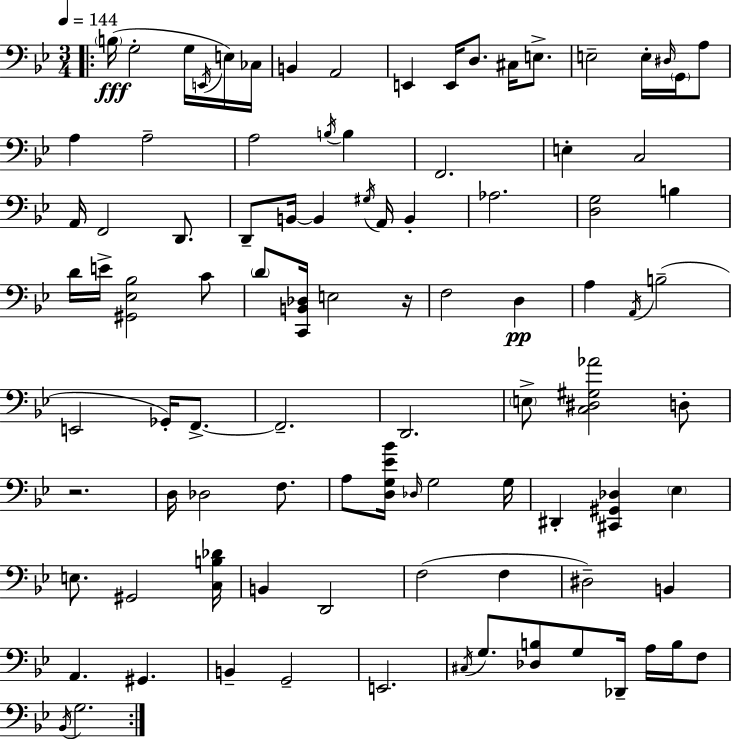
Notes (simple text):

B3/s G3/h G3/s {E2/s} E3/s Cb3/s B2/q A2/h E2/q E2/s D3/e. C#3/s E3/e. E3/h E3/s {D#3/s} G2/s A3/e A3/q A3/h A3/h {B3/s} B3/q F2/h. E3/q C3/h A2/s F2/h D2/e. D2/e B2/s B2/q {G#3/s} A2/s B2/q Ab3/h. [D3,G3]/h B3/q D4/s E4/s [G#2,Eb3,Bb3]/h C4/e D4/e [C2,B2,Db3]/s E3/h R/s F3/h D3/q A3/q {A2/s} B3/h E2/h Gb2/s F2/e. F2/h. D2/h. E3/e [C3,D#3,G#3,Ab4]/h D3/e R/h. D3/s Db3/h F3/e. A3/e [D3,G3,Eb4,Bb4]/s {Db3/s} G3/h G3/s D#2/q [C#2,G#2,Db3]/q Eb3/q E3/e. G#2/h [C3,B3,Db4]/s B2/q D2/h F3/h F3/q D#3/h B2/q A2/q. G#2/q. B2/q G2/h E2/h. {C#3/s} G3/e. [Db3,B3]/e G3/e Db2/s A3/s B3/s F3/e {Bb2/s} G3/h.